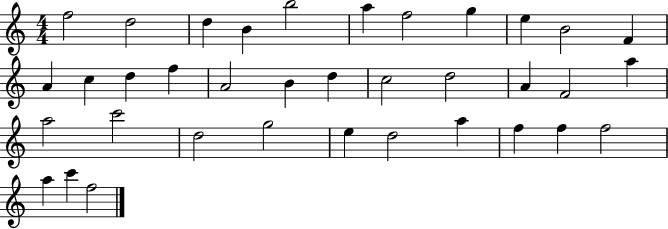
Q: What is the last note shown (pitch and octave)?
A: F5